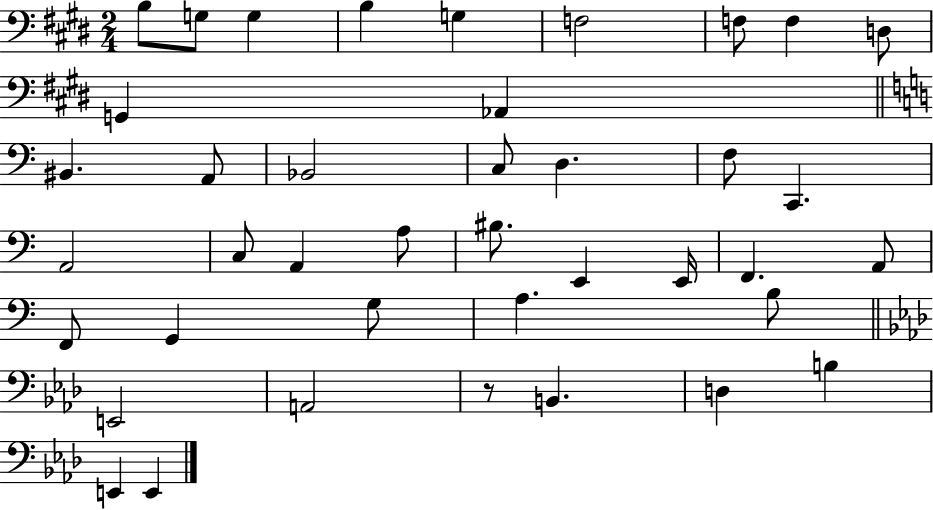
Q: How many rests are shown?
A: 1